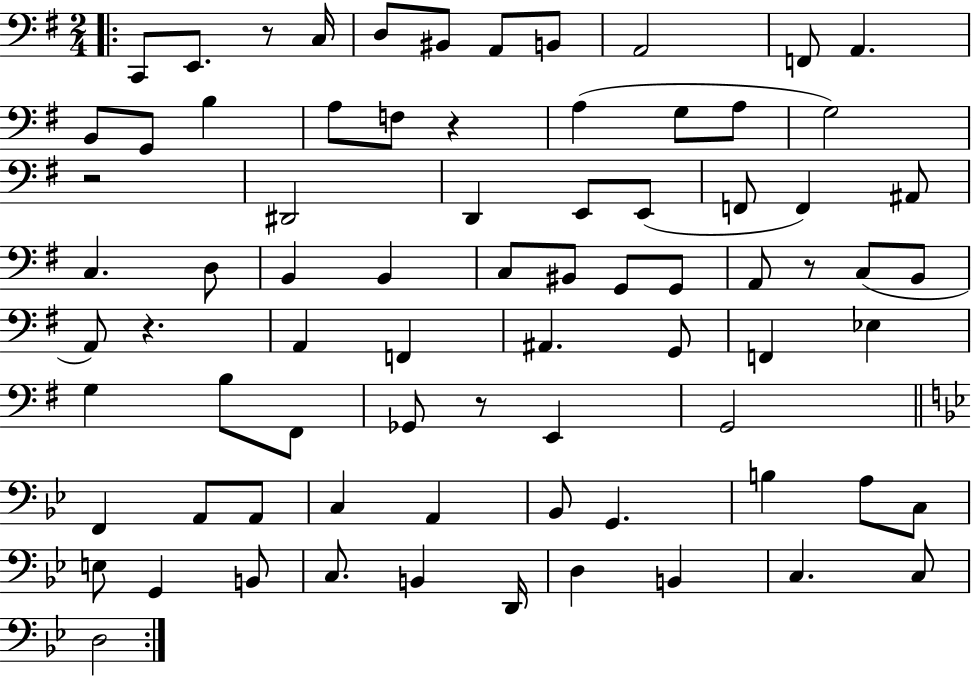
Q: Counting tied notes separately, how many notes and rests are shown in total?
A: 77